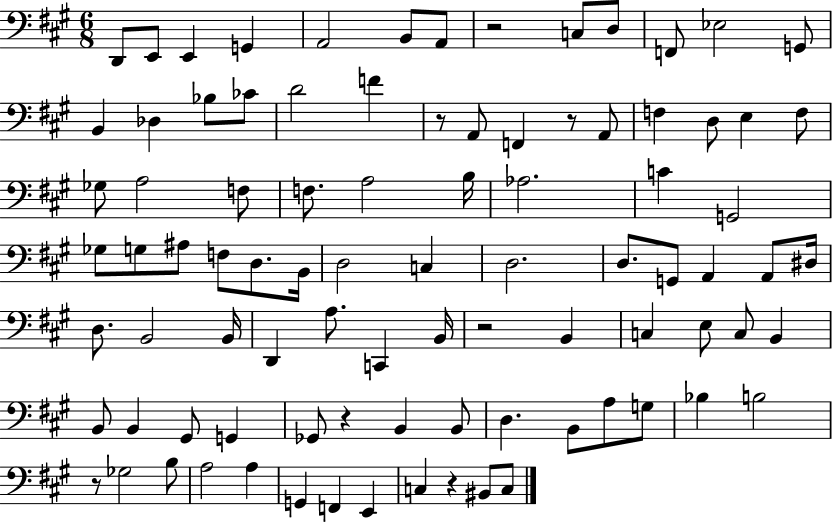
D2/e E2/e E2/q G2/q A2/h B2/e A2/e R/h C3/e D3/e F2/e Eb3/h G2/e B2/q Db3/q Bb3/e Cb4/e D4/h F4/q R/e A2/e F2/q R/e A2/e F3/q D3/e E3/q F3/e Gb3/e A3/h F3/e F3/e. A3/h B3/s Ab3/h. C4/q G2/h Gb3/e G3/e A#3/e F3/e D3/e. B2/s D3/h C3/q D3/h. D3/e. G2/e A2/q A2/e D#3/s D3/e. B2/h B2/s D2/q A3/e. C2/q B2/s R/h B2/q C3/q E3/e C3/e B2/q B2/e B2/q G#2/e G2/q Gb2/e R/q B2/q B2/e D3/q. B2/e A3/e G3/e Bb3/q B3/h R/e Gb3/h B3/e A3/h A3/q G2/q F2/q E2/q C3/q R/q B#2/e C3/e